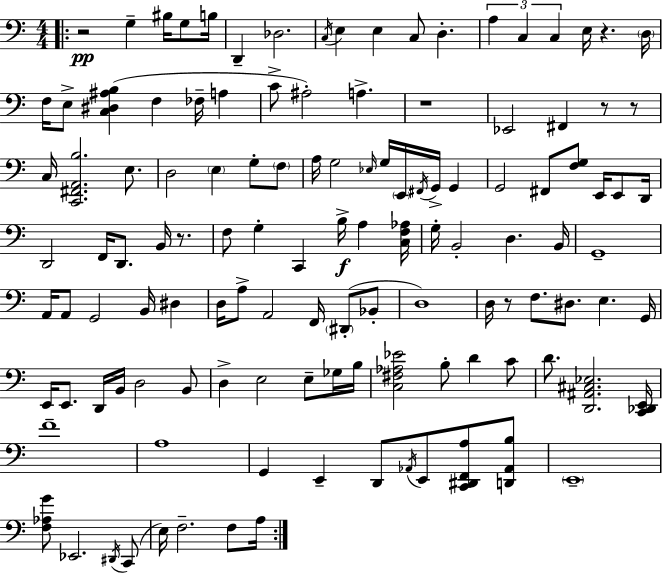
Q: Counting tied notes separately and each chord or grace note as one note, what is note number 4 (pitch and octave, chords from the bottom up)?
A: B3